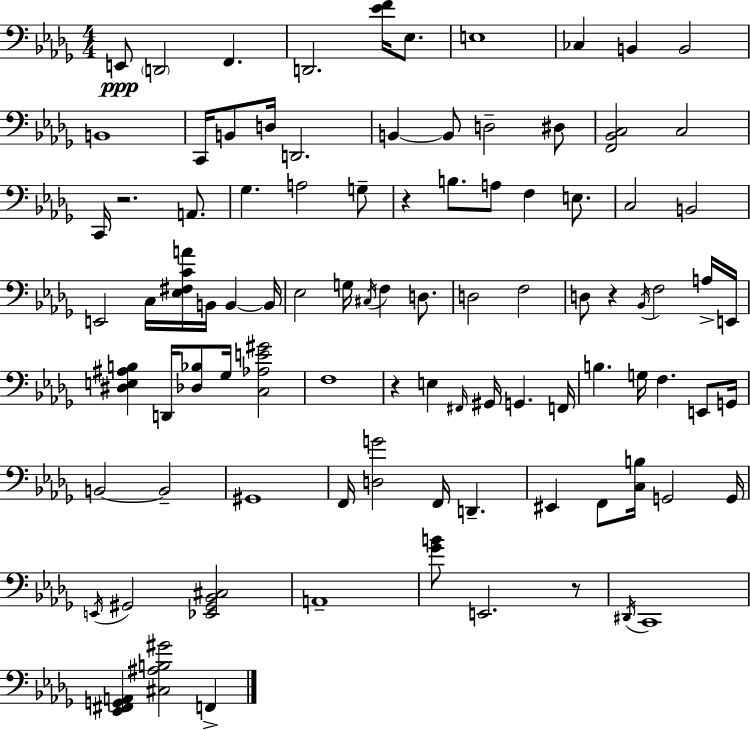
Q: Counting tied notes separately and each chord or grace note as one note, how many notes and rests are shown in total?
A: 94